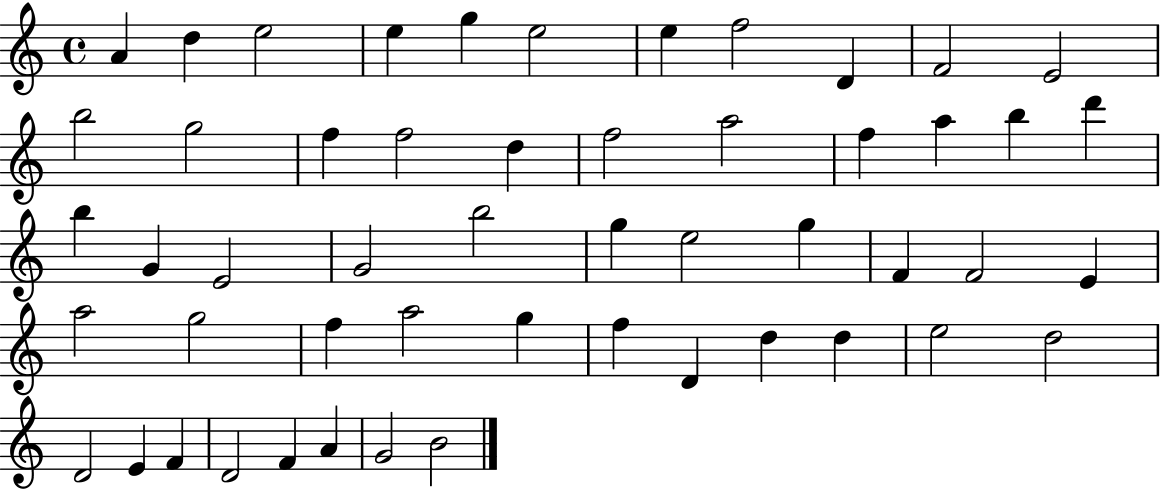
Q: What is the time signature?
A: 4/4